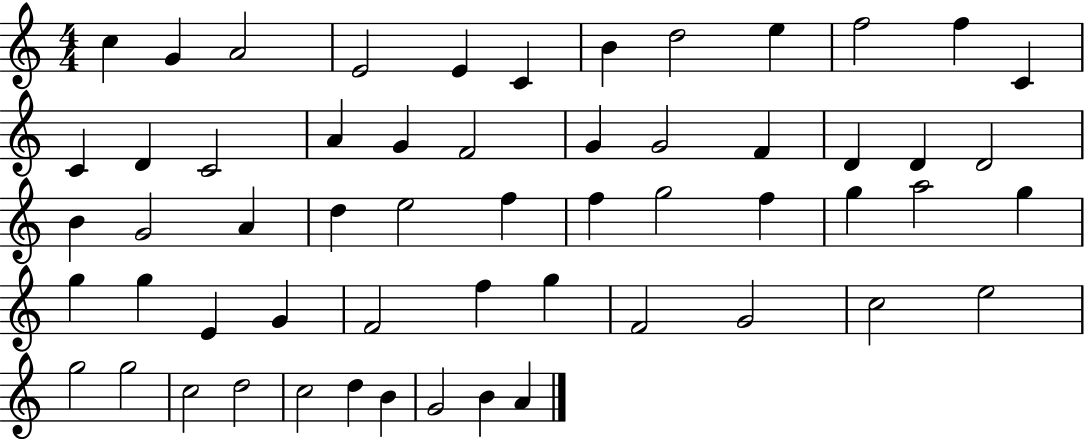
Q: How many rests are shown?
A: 0